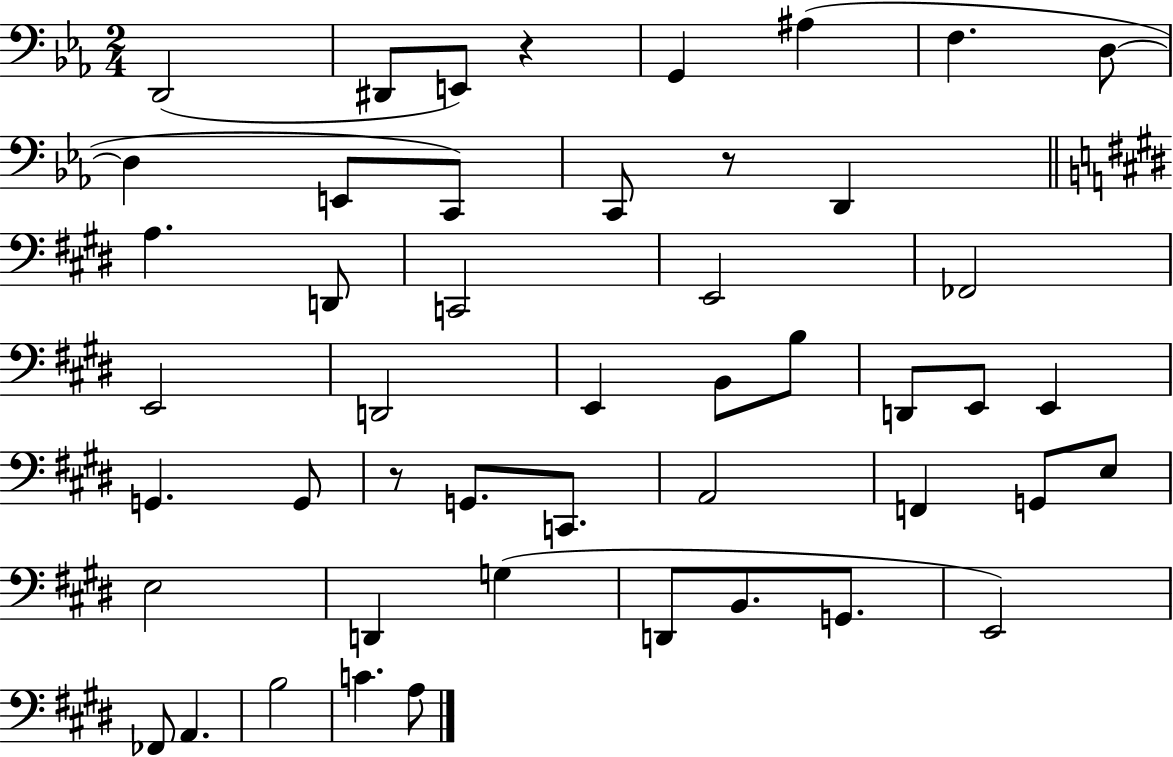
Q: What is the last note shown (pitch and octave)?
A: A3